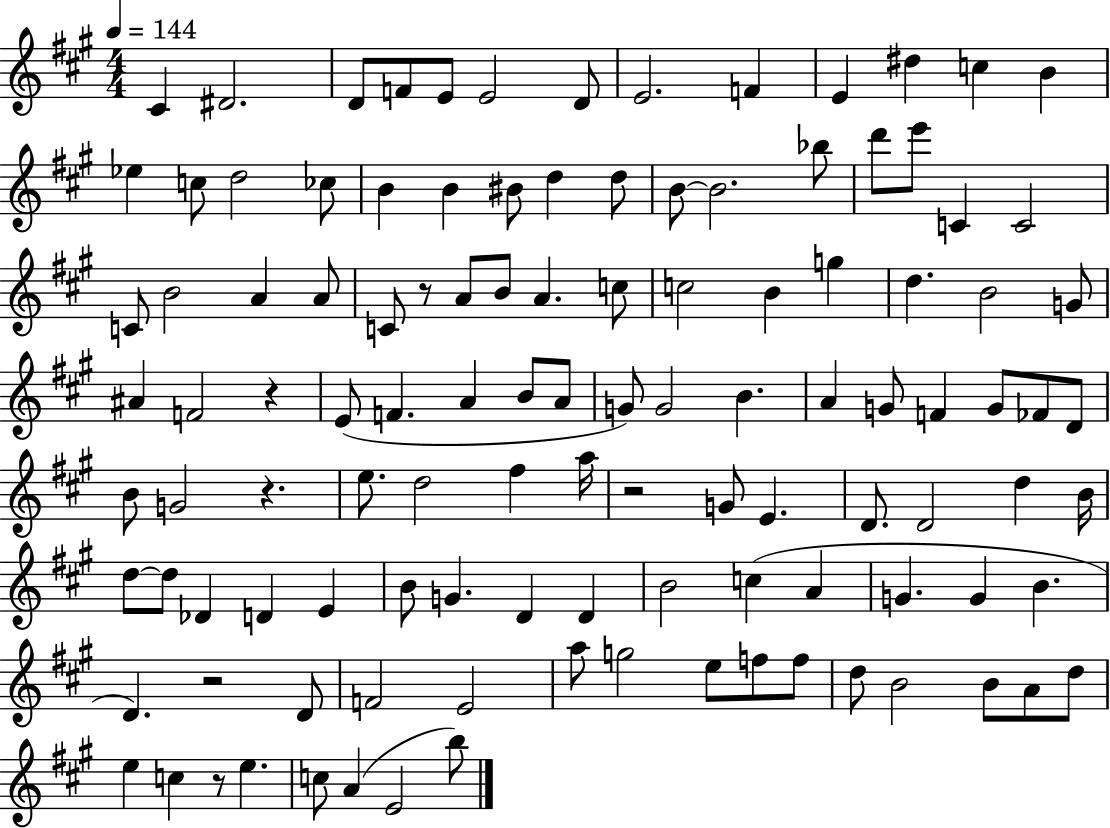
X:1
T:
M:4/4
L:1/8
Q:1/4=144
K:A
C2 ^D6 | D =F E E4 D | E6 =F2 | E2 ^d2 =c2 B2 |
_e2 =c d4 _c | B2 B2 ^B d2 d | B- B6 _b | d' e' =C2 =C4 |
=C B4 A2 A | =C z A B A3 =c | =c4 B2 =g2 | d3 B4 =G |
^A2 =F4 z2 | (E =F3 A2 B A | =G) =G4 B3 | A2 =G =F2 =G _F D |
B =G4 z3 | e3/2 d4 f2 a/2 | z4 =G E3 | D3/2 D4 d2 B/2 |
d- d _D2 =D2 E2 | B =G3 D2 D2 | B4 (=c2 A2 | =G3 =G2 B3 |
D3) z4 D | =F4 E4 | a =g4 e =f =f | d B4 B A d |
e2 =c2 z e3 | =c (A2 E4 b) |]